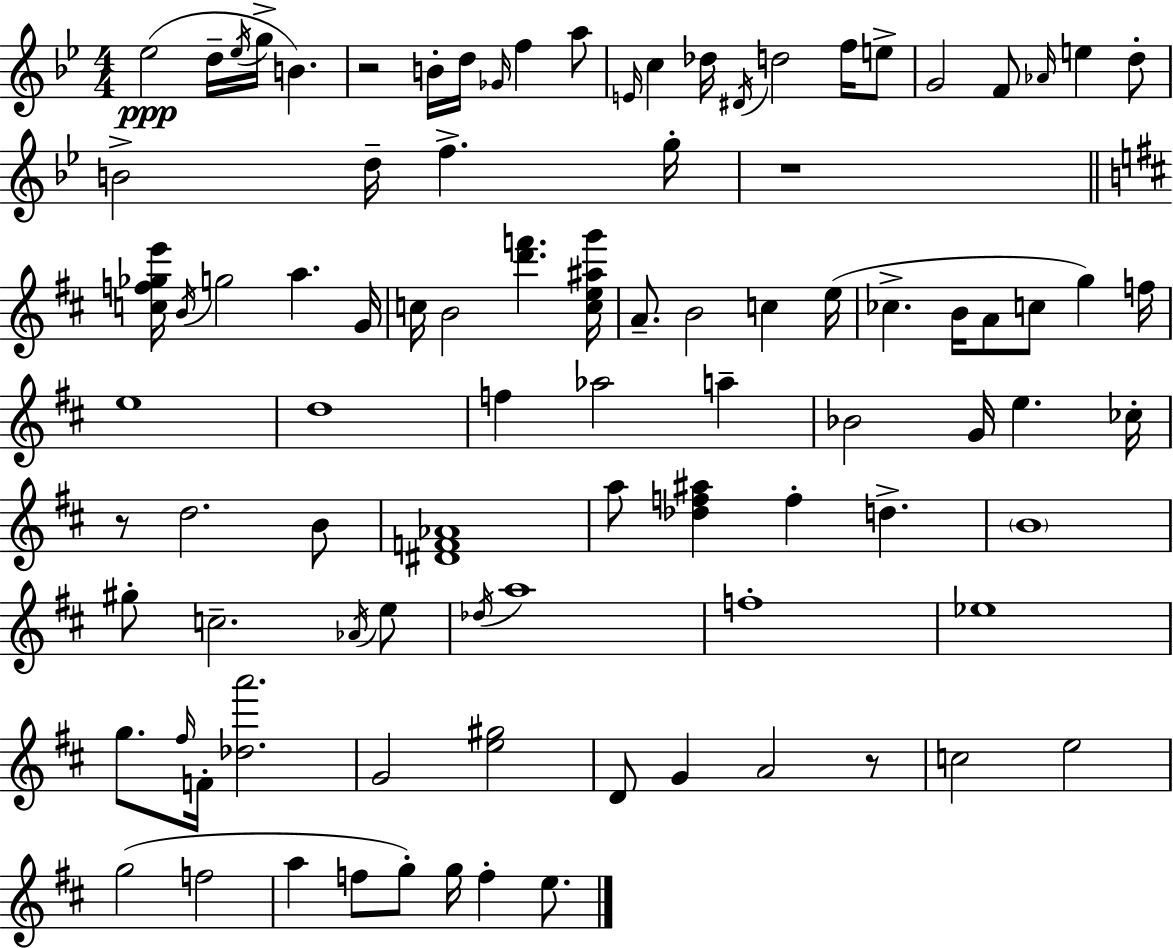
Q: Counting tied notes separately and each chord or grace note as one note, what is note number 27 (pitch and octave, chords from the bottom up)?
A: [C5,F5,Gb5,E6]